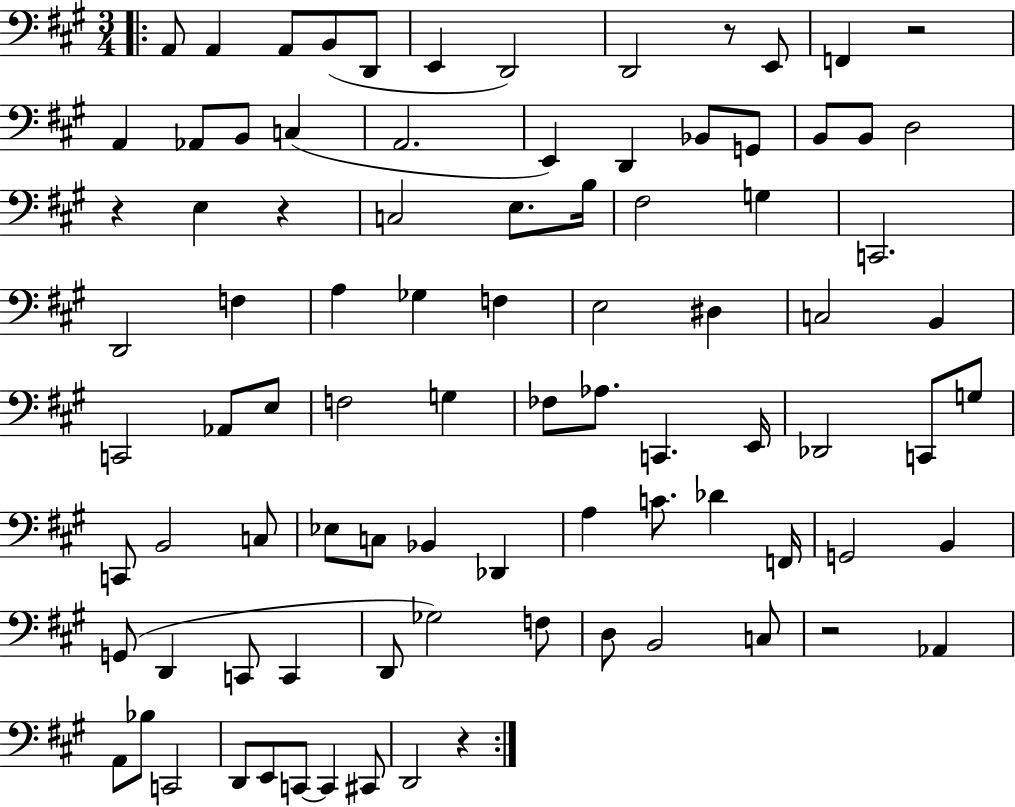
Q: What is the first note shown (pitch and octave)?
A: A2